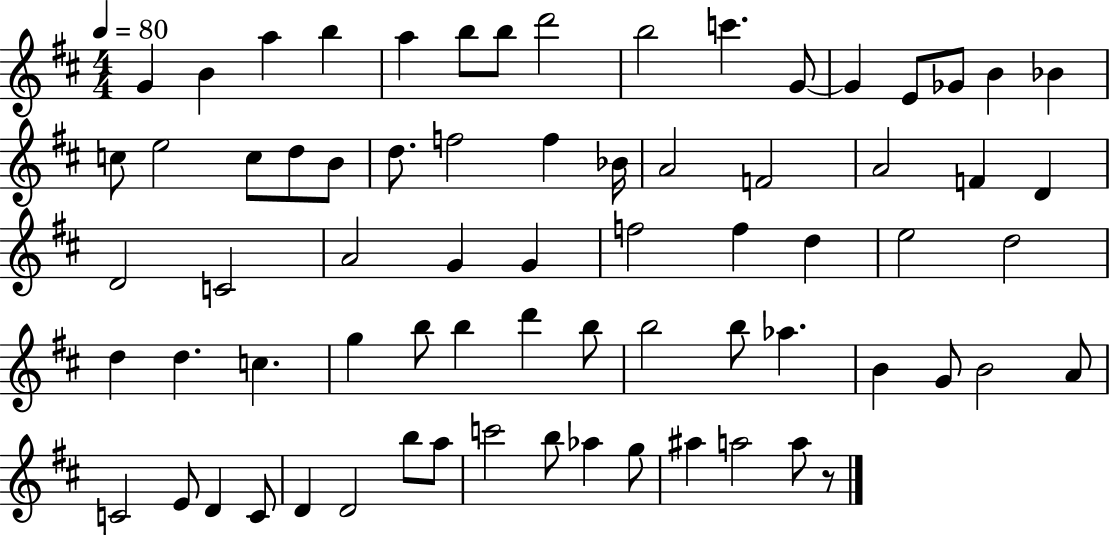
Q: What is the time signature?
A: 4/4